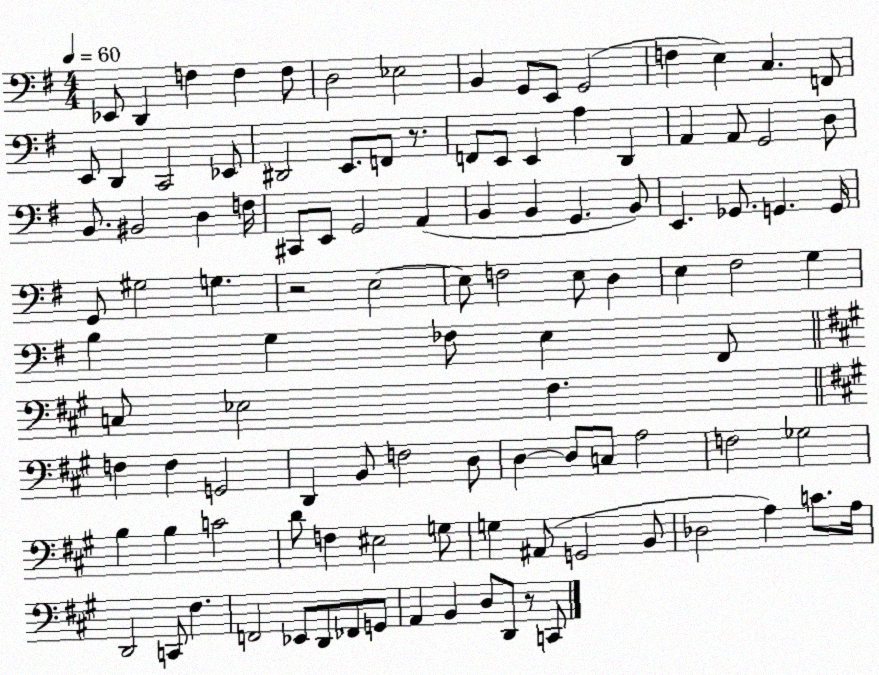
X:1
T:
M:4/4
L:1/8
Q:1/4=60
K:G clef=bass
_E,, D,,2 =F,2 =F,2 =F, | D,4 _E,4 | B,,2 G,, E,, (G,,4 | =F,2 E,2) C,3 =F,, |
E,, D,,2 C,,4 _E,, | ^D,,4 E,,3/2 =F,, z3/2 | =F,, E,, E,,2 A,2 D,,2 | A,,2 A,, G,,4 D, |
B,,3/2 ^B,,4 D,2 =F,/2 | ^C,, E,, G,,4 (A,,2 | B,,2 B,,2 G,,3 B,,) | E,,3 _G,,3/2 =G,,3 =G,,/2 |
G,, ^G,4 =G,3 | z4 E,4- | E, =F,4 E, D,2 | E,2 F,4 G,2 |
B,2 G,2 _F, E,2 ^F,, ||
K:A clef=bass
=C, _E,4 F,3 ||
K:A clef=bass
=F,2 =F,2 =G,,4 | D,,2 B,, =F,4 D, | D,2- D, =C, A,4 | =F,4 _G,4 |
B,2 B,2 =C4 | D =F,2 ^E,4 =G, | =G,2 (^A,, =G,,4 B,, | _D,4 A,2) =C3/2 A,/2 |
D,,4 =C,, F,3 | =F,,4 _E,, D,, _F,, =G,, | A,,2 B,,2 D, D,, z =C,, |]